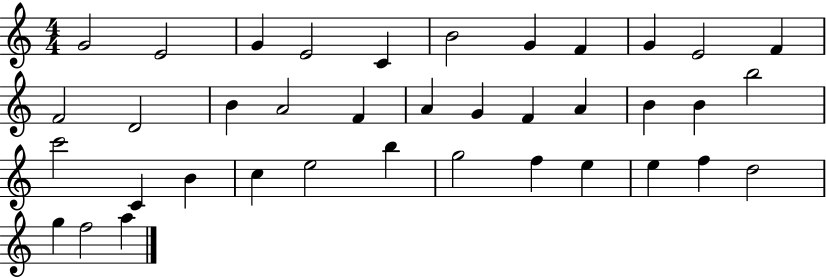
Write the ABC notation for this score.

X:1
T:
M:4/4
L:1/8
K:C
G4 E4 | G2 E4 C2 | B4 G2 F2 | G2 E4 F2 |
F4 D4 | B2 A4 F2 | A2 G2 F2 A2 | B2 B2 b4 |
c'4 C2 B2 | c2 e4 b2 | g4 f2 e2 | e2 f2 d4 |
g2 f4 a2 |]